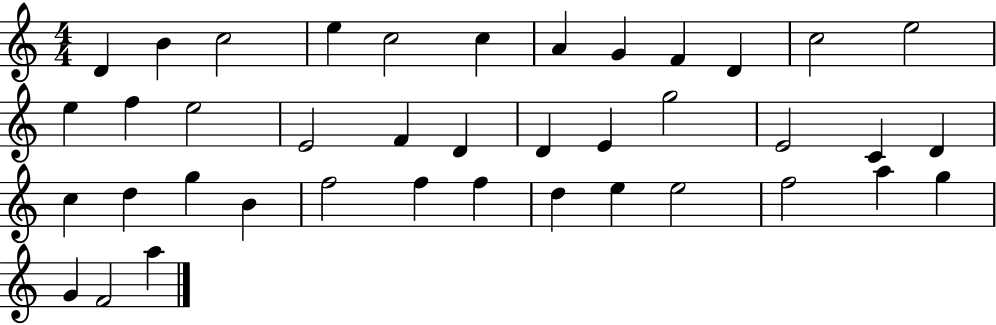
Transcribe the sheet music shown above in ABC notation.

X:1
T:
M:4/4
L:1/8
K:C
D2 B2 c4 | e2 c4 c2 | A2 G2 F2 D2 | c4 e4 |
e2 f2 e4 | E4 F2 D2 | D2 E2 g4 | E4 C2 D2 |
c2 d2 g2 B2 | f4 f2 f2 | d2 e2 e4 | f4 a2 g2 |
G2 F4 a2 |]